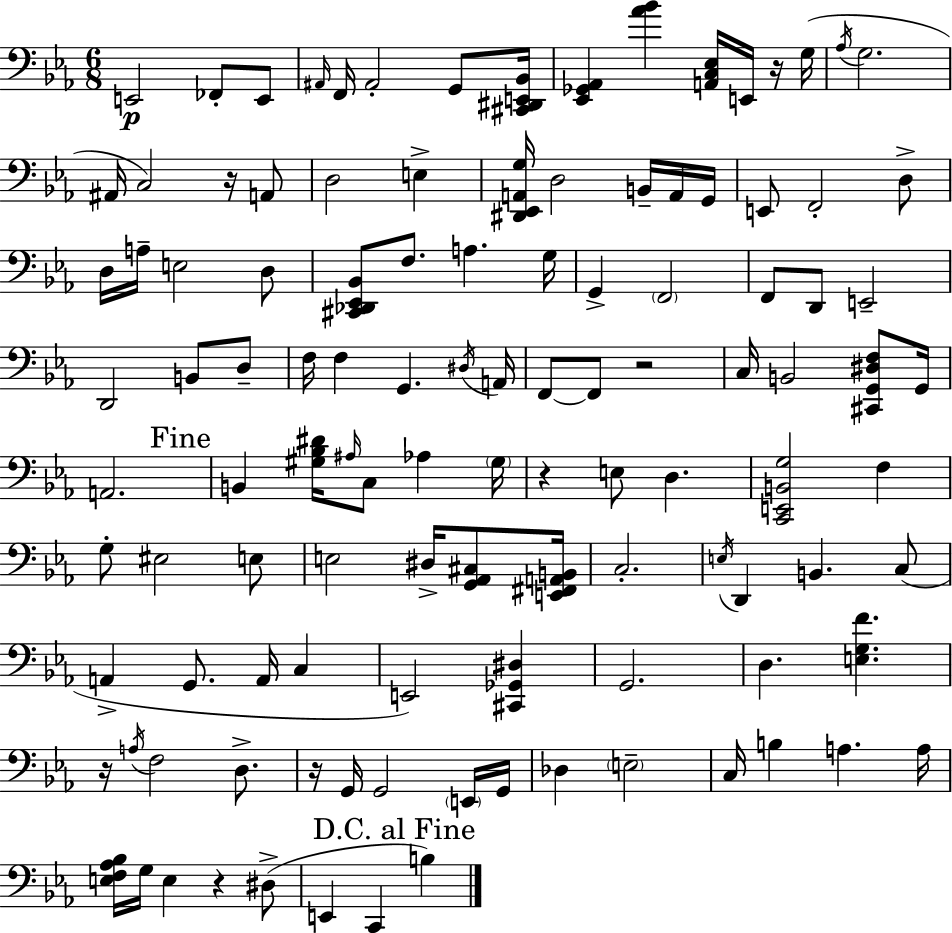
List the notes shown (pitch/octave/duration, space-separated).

E2/h Fb2/e E2/e {A#2/s} F2/s A#2/h G2/e [C#2,D#2,E2,Bb2]/s [Eb2,Gb2,Ab2]/q [Ab4,Bb4]/q [A2,C3,Eb3]/s E2/s R/s G3/s {Ab3/s} G3/h. A#2/s C3/h R/s A2/e D3/h E3/q [D#2,Eb2,A2,G3]/s D3/h B2/s A2/s G2/s E2/e F2/h D3/e D3/s A3/s E3/h D3/e [C#2,Db2,Eb2,Bb2]/e F3/e. A3/q. G3/s G2/q F2/h F2/e D2/e E2/h D2/h B2/e D3/e F3/s F3/q G2/q. {D#3/s} A2/s F2/e F2/e R/h C3/s B2/h [C#2,G2,D#3,F3]/e G2/s A2/h. B2/q [G#3,Bb3,D#4]/s {A#3/s} C3/e Ab3/q G#3/s R/q E3/e D3/q. [C2,E2,B2,G3]/h F3/q G3/e E#3/h E3/e E3/h D#3/s [G2,Ab2,C#3]/e [E2,F#2,A2,B2]/s C3/h. {E3/s} D2/q B2/q. C3/e A2/q G2/e. A2/s C3/q E2/h [C#2,Gb2,D#3]/q G2/h. D3/q. [E3,G3,F4]/q. R/s {A3/s} F3/h D3/e. R/s G2/s G2/h E2/s G2/s Db3/q E3/h C3/s B3/q A3/q. A3/s [E3,F3,Ab3,Bb3]/s G3/s E3/q R/q D#3/e E2/q C2/q B3/q